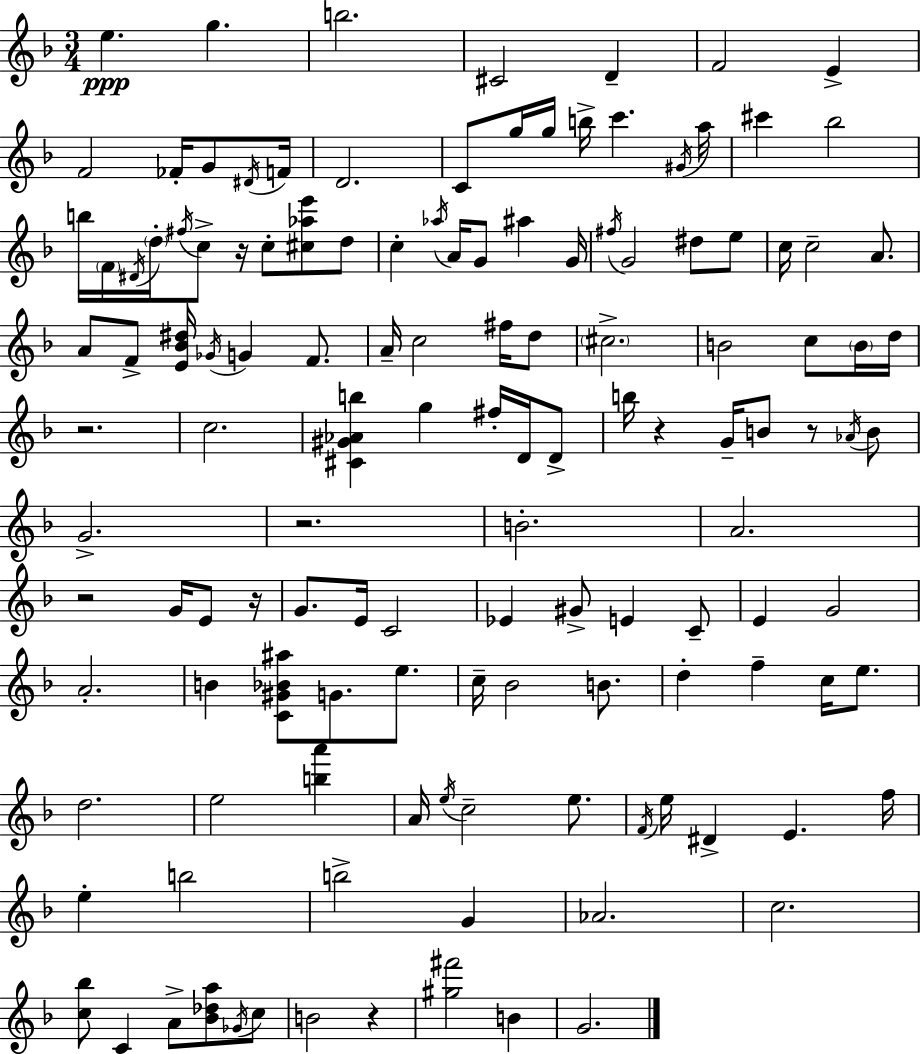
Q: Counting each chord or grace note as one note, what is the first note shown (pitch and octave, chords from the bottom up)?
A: E5